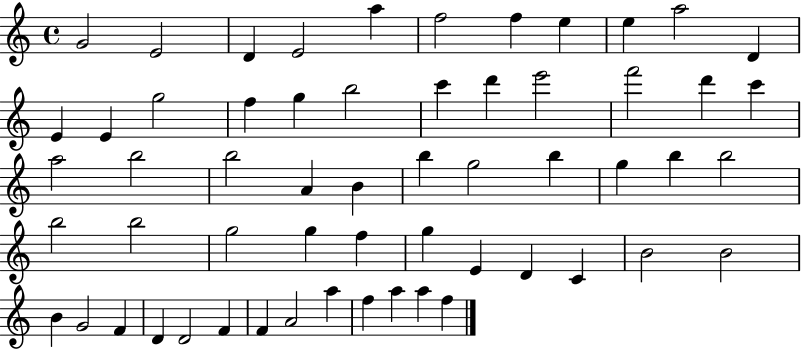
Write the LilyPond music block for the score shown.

{
  \clef treble
  \time 4/4
  \defaultTimeSignature
  \key c \major
  g'2 e'2 | d'4 e'2 a''4 | f''2 f''4 e''4 | e''4 a''2 d'4 | \break e'4 e'4 g''2 | f''4 g''4 b''2 | c'''4 d'''4 e'''2 | f'''2 d'''4 c'''4 | \break a''2 b''2 | b''2 a'4 b'4 | b''4 g''2 b''4 | g''4 b''4 b''2 | \break b''2 b''2 | g''2 g''4 f''4 | g''4 e'4 d'4 c'4 | b'2 b'2 | \break b'4 g'2 f'4 | d'4 d'2 f'4 | f'4 a'2 a''4 | f''4 a''4 a''4 f''4 | \break \bar "|."
}